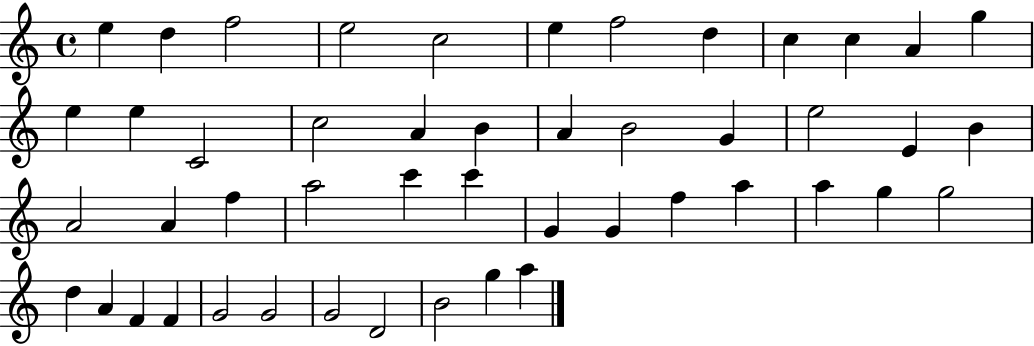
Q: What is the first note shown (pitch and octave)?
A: E5